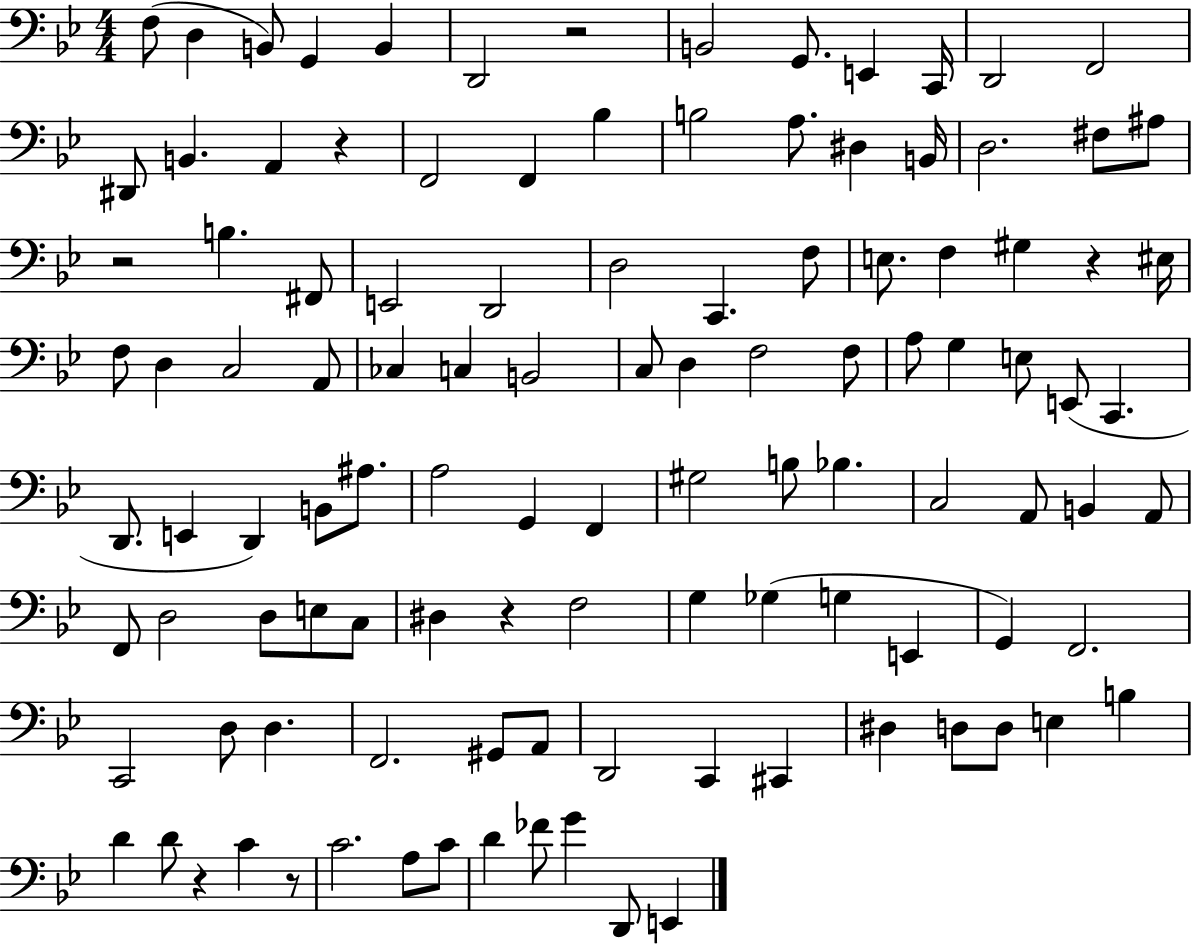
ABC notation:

X:1
T:
M:4/4
L:1/8
K:Bb clef=bass
(F, D,2 =B,,) G,,2 =B,,2 | D,,4 z4 | =B,,4 G,,3/2 =E,,2 C,,/2 | D,,4 F,,4 |
^D,, =B,,3 A,,2 z2 | F,,4 F,,2 B,2 | =B,4 A,3/2 ^D,2 =B,,/2 | D,6 ^F, ^A, |
z4 =B,3 ^F,, | =E,,4 D,,4 | D,4 C,,3 F, | =E,3/2 F,2 ^G,2 z2 ^E,/2 |
F, D,2 C,4 A,, | _C,2 =C,2 =B,,4 | C, D,2 F,4 F, | A, G,2 =E, (=E,, C,,3 |
D,,3/2 =E,,2 D,,2) =B,, ^A,3/2 | A,4 G,,2 F,,2 | ^G,4 =B, _B,3 | C,4 A,, =B,,2 A,, |
F,, D,4 D, =E, C, | ^D,2 z2 F,4 | G,2 (_G,2 =G,2 =E,,2 | G,,2) F,,6 |
C,,4 D, D,3 | F,,6 ^G,, A,, | D,,4 C,,2 ^C,,2 | ^D,2 =D, =D, =E,2 =B,2 |
D2 D z2 C2 z | C6 A, C | D2 _F G2 D,, =E,,2 |]